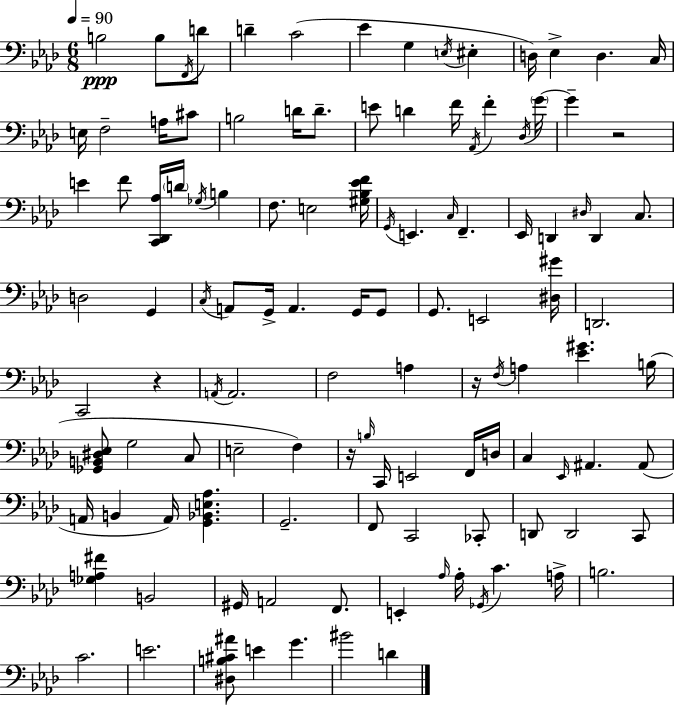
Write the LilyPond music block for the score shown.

{
  \clef bass
  \numericTimeSignature
  \time 6/8
  \key f \minor
  \tempo 4 = 90
  b2\ppp b8 \acciaccatura { f,16 } d'8 | d'4-- c'2( | ees'4 g4 \acciaccatura { e16 } eis4-. | d16) ees4-> d4. c16 | \break e16 f2-- a16 cis'8 | b2 d'16 d'8.-- | e'8 d'4 f'16 \acciaccatura { aes,16 } f'4-. \acciaccatura { des16 } \parenthesize g'16~ | g'4-- r2 | \break e'4 f'8 <c, des, aes>16 \parenthesize d'16 \acciaccatura { ges16 } b4 | f8. e2 <gis bes ees' f'>16 | \acciaccatura { g,16 } e,4. \grace { c16 } f,4.-- | ees,16 d,4 \grace { dis16 } d,4 c8. | \break d2 g,4 | \acciaccatura { c16 } a,8 g,16-> a,4. g,16 g,8 | g,8. e,2 <dis gis'>16 | d,2. | \break c,2 r4 | \acciaccatura { a,16 } a,2. | f2 a4 | r16 \acciaccatura { f16 } a4 <ees' gis'>4. b16( | \break <ges, b, dis ees>8 g2 c8 | e2-- f4) | r16 \grace { b16 } c,16 e,2 f,16 d16 | c4 \grace { ees,16 } ais,4. ais,8( | \break a,16 b,4 a,16) <g, bes, e aes>4. | g,2.-- | f,8 c,2 ces,8-. | d,8 d,2 c,8 | \break <ges a fis'>4 b,2 | gis,16 a,2 f,8. | e,4-. \grace { aes16 } aes16-. \acciaccatura { ges,16 } c'4. a16-> | b2. | \break c'2. | e'2. | <dis b cis' ais'>8 e'4 g'4. | bis'2 d'4 | \break \bar "|."
}